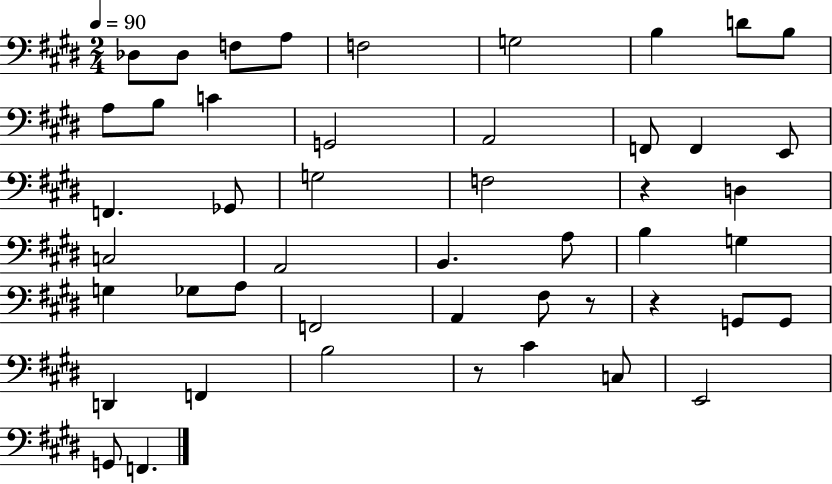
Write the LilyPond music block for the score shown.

{
  \clef bass
  \numericTimeSignature
  \time 2/4
  \key e \major
  \tempo 4 = 90
  des8 des8 f8 a8 | f2 | g2 | b4 d'8 b8 | \break a8 b8 c'4 | g,2 | a,2 | f,8 f,4 e,8 | \break f,4. ges,8 | g2 | f2 | r4 d4 | \break c2 | a,2 | b,4. a8 | b4 g4 | \break g4 ges8 a8 | f,2 | a,4 fis8 r8 | r4 g,8 g,8 | \break d,4 f,4 | b2 | r8 cis'4 c8 | e,2 | \break g,8 f,4. | \bar "|."
}